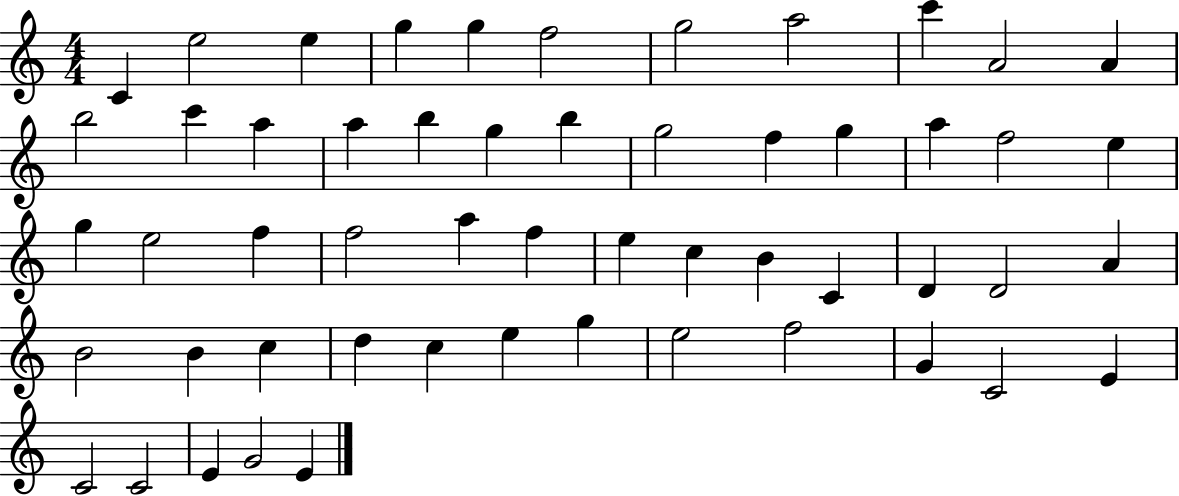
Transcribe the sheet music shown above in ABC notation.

X:1
T:
M:4/4
L:1/8
K:C
C2 e4 e2 | g2 g2 f4 | g4 a4 | c'2 A4 A2 |
b4 c'2 a2 | a2 b2 g2 b2 | g4 f2 g2 | a2 f4 e2 |
g2 e4 f2 | f4 a2 f2 | e2 c2 B2 C2 | D2 D4 A2 |
B4 B2 c2 | d2 c2 e2 g2 | e4 f4 | G2 C4 E2 |
C4 C4 | E2 G4 E2 |]